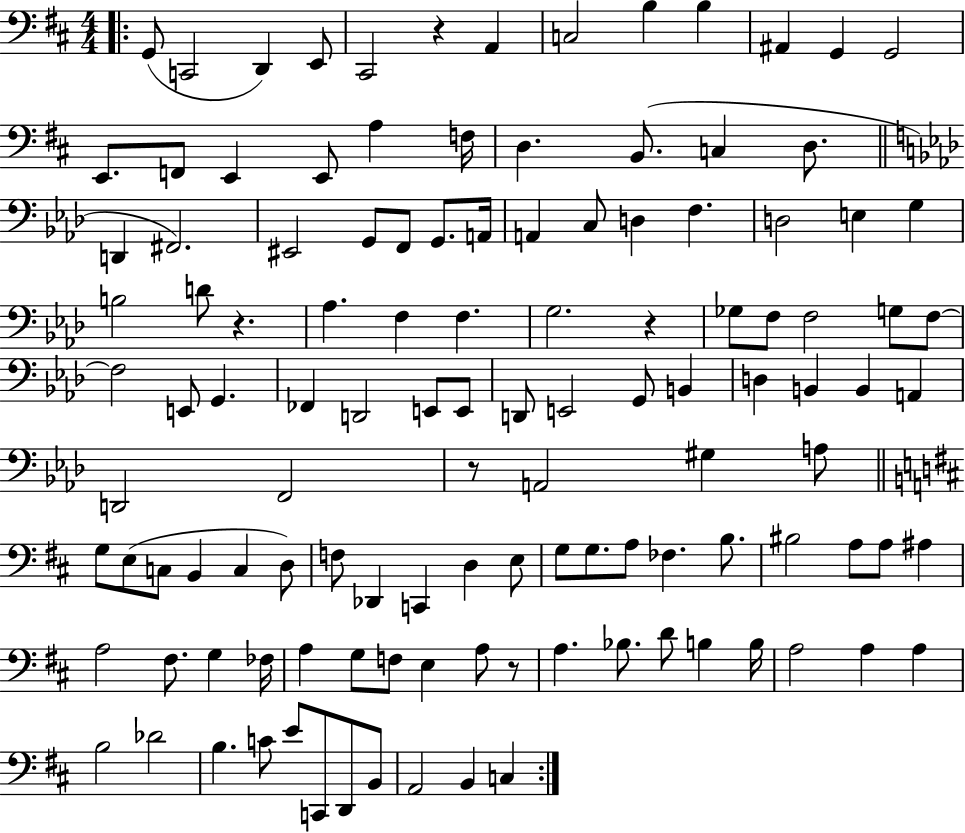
{
  \clef bass
  \numericTimeSignature
  \time 4/4
  \key d \major
  \repeat volta 2 { \bar ".|:" g,8( c,2 d,4) e,8 | cis,2 r4 a,4 | c2 b4 b4 | ais,4 g,4 g,2 | \break e,8. f,8 e,4 e,8 a4 f16 | d4. b,8.( c4 d8. | \bar "||" \break \key aes \major d,4 fis,2.) | eis,2 g,8 f,8 g,8. a,16 | a,4 c8 d4 f4. | d2 e4 g4 | \break b2 d'8 r4. | aes4. f4 f4. | g2. r4 | ges8 f8 f2 g8 f8~ | \break f2 e,8 g,4. | fes,4 d,2 e,8 e,8 | d,8 e,2 g,8 b,4 | d4 b,4 b,4 a,4 | \break d,2 f,2 | r8 a,2 gis4 a8 | \bar "||" \break \key d \major g8 e8( c8 b,4 c4 d8) | f8 des,4 c,4 d4 e8 | g8 g8. a8 fes4. b8. | bis2 a8 a8 ais4 | \break a2 fis8. g4 fes16 | a4 g8 f8 e4 a8 r8 | a4. bes8. d'8 b4 b16 | a2 a4 a4 | \break b2 des'2 | b4. c'8 e'8 c,8 d,8 b,8 | a,2 b,4 c4 | }
}